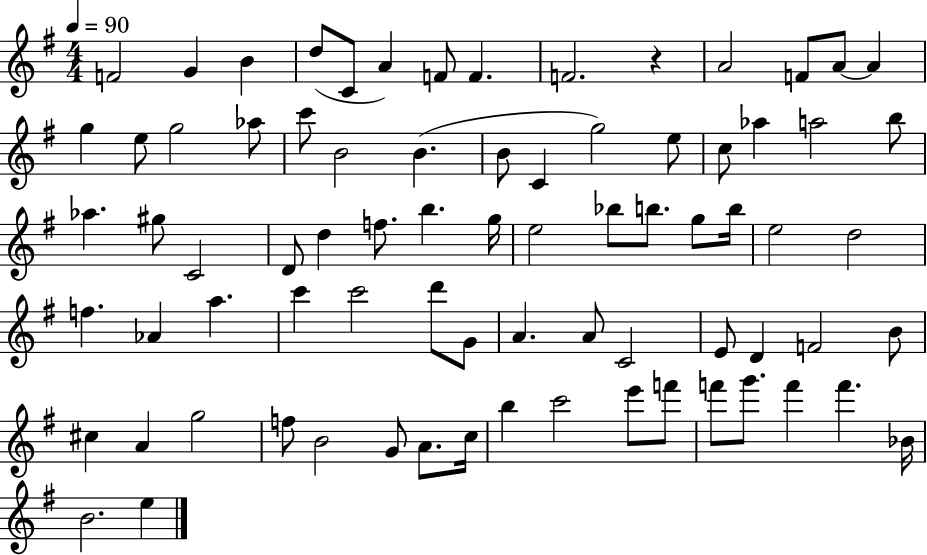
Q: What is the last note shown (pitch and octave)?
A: E5